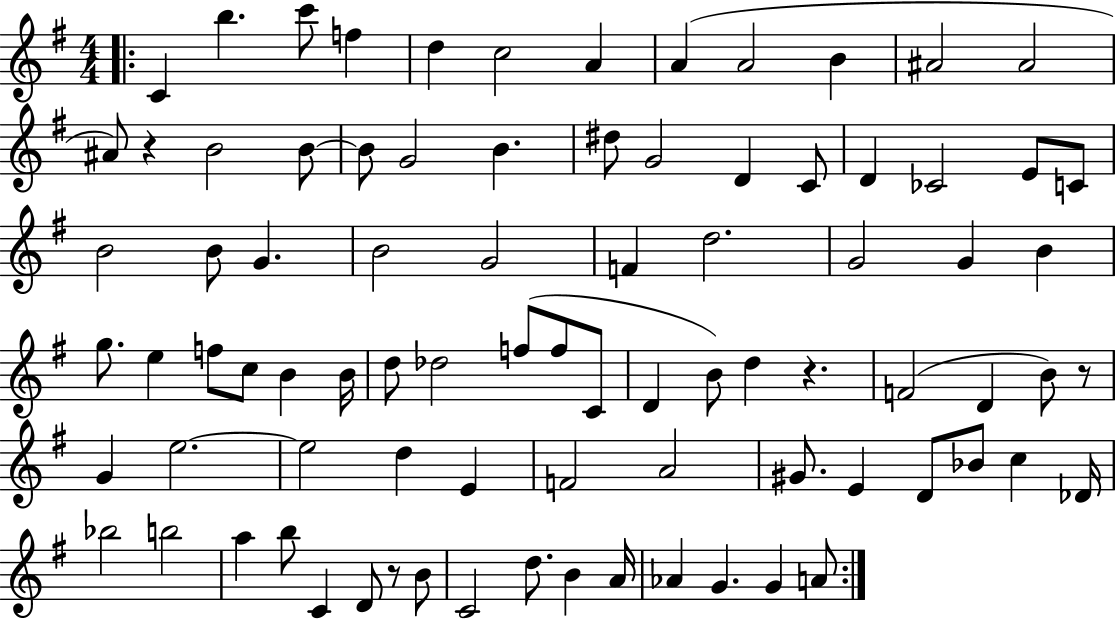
X:1
T:
M:4/4
L:1/8
K:G
|: C2 b3 c' =f2 | d2 c4 A2 | (A2 A4 B2 | ^A4 ^A4 |
^A) z2 B4 B- | B G4 B3 | ^d G4 =D2 C | D2 _C4 E =C |
B4 B G3 | B4 G4 | =F2 d6 | G4 G2 B2 |
g3/2 e2 =f c B2 B/2 | d _d4 (=f =f C | D2 B) d2 z3 | (=F4 D2 B) z |
G2 e6- | e4 d2 E2 | =F4 A4 | ^G3/2 E2 D _B c2 _D/2 |
_b4 =b4 | a2 b C2 D z B | C4 d3/2 B2 A/2 | _A2 G3 G2 =A :|